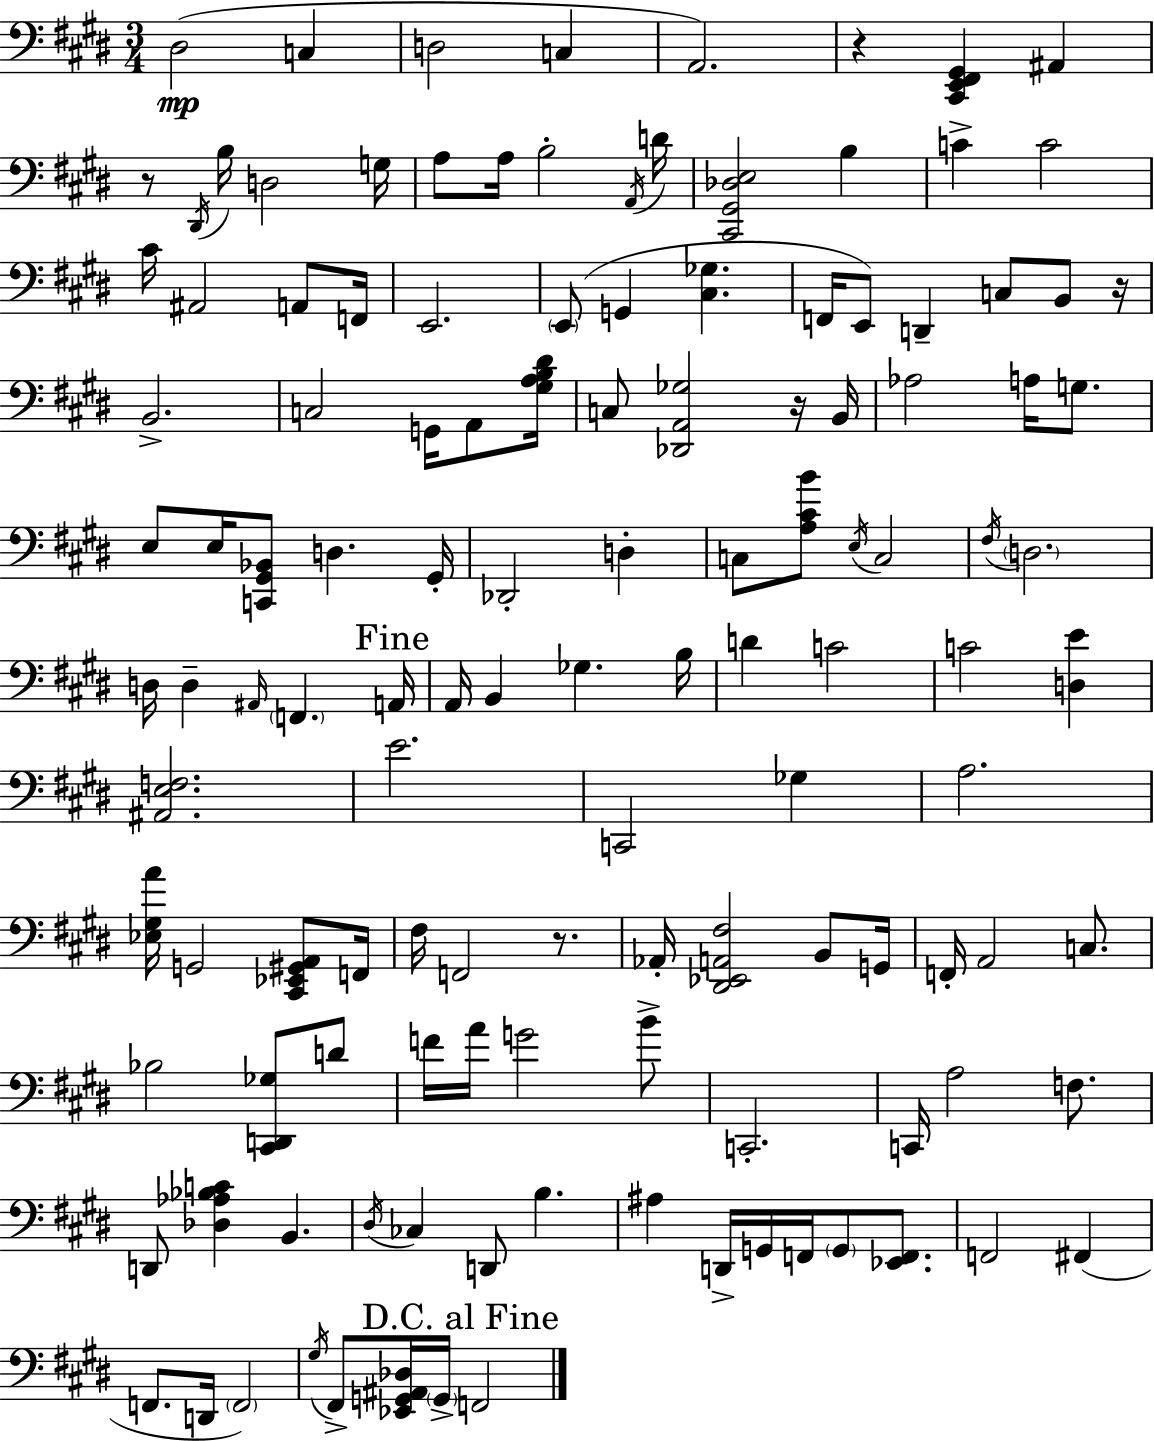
X:1
T:
M:3/4
L:1/8
K:E clef=bass
(!mp!D,4 =C,2 | =D,4 =C,2 | A,,6) | z2 [C,,E,,F,,G,,]2 ^A,,2 |
z {/D,,/2} B,/2 =D,4 =G,/2 | A, A,/2 .B,4 {/A,,/2} =D/2 | [C,,G,,_D,E,]4 B,2 | !accent!=C2 =C4 |
C/2 ^A,,4 =A,, =F,,/2 | E,,6 | (E,, =G,,2 [C,_G,]3 | =F,,/2 E,,) !tenuto!=D,,2 =C, B,, z/2 |
!accent!B,,6 | =C,4 =G,,/2 A,, [^G,A,B,D]/2 | =C, [_D,,A,,_G,]4 z/2 B,,/2 | _A,4 =A,/2 =G,3/2 |
E, E,/2 [=C,,G,,_B,,] =D,3 .G,,/2 | ._D,,4 .=D,2 | =C, [A,^CB] {/E,/2} =C,4 | {/F,/2} =D,6 |
=D,/2 !tenuto!=D,2 {^A,,/2} =F,,3 =A,,/2 "^Fine"| A,,/2 B,,2 _G,3 B,/2 | =D2 =C4 | =C4 [=D,E]2 |
[^A,,E,=F,]6 | E6 | =C,,4 _G,2 | A,6 |
[_E,G,A]/2 =G,,4 [C,,_E,,^G,,A,,] =F,,/2 | F,/2 =F,,4 z3/2 | ._A,,/2 [D,,_E,,=A,,F,]4 B,, =G,,/2 | .=F,,/2 A,,4 =C,3/2 |
_B,4 [C,,=D,,_G,] =D | =F/2 A/2 =G4 !accent!B | .=C,,6 | =C,,/2 A,4 =F,3/2 |
=D,, [_D,_A,_B,=C]2 =B,,3 | {/D,/2} _C,2 =D,, B,3 | ^A,2 !accent!=D,,/2 =G,,/2 =F,,/2 =G,, [_E,,=F,,]3/2 | =F,,4 (^F,,2 |
=F,,3/2 =D,,/2 =F,,4) | {/G,/2} !accent!F,, [_E,,=G,,^A,,_D,]/2 !accent!=G,,/2 =F,,4 "^D.C. al Fine"|]